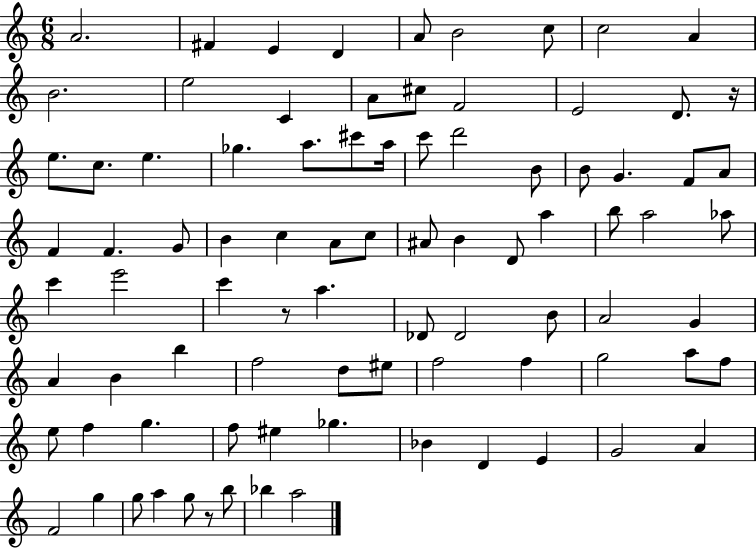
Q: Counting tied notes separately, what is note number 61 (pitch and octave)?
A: F5